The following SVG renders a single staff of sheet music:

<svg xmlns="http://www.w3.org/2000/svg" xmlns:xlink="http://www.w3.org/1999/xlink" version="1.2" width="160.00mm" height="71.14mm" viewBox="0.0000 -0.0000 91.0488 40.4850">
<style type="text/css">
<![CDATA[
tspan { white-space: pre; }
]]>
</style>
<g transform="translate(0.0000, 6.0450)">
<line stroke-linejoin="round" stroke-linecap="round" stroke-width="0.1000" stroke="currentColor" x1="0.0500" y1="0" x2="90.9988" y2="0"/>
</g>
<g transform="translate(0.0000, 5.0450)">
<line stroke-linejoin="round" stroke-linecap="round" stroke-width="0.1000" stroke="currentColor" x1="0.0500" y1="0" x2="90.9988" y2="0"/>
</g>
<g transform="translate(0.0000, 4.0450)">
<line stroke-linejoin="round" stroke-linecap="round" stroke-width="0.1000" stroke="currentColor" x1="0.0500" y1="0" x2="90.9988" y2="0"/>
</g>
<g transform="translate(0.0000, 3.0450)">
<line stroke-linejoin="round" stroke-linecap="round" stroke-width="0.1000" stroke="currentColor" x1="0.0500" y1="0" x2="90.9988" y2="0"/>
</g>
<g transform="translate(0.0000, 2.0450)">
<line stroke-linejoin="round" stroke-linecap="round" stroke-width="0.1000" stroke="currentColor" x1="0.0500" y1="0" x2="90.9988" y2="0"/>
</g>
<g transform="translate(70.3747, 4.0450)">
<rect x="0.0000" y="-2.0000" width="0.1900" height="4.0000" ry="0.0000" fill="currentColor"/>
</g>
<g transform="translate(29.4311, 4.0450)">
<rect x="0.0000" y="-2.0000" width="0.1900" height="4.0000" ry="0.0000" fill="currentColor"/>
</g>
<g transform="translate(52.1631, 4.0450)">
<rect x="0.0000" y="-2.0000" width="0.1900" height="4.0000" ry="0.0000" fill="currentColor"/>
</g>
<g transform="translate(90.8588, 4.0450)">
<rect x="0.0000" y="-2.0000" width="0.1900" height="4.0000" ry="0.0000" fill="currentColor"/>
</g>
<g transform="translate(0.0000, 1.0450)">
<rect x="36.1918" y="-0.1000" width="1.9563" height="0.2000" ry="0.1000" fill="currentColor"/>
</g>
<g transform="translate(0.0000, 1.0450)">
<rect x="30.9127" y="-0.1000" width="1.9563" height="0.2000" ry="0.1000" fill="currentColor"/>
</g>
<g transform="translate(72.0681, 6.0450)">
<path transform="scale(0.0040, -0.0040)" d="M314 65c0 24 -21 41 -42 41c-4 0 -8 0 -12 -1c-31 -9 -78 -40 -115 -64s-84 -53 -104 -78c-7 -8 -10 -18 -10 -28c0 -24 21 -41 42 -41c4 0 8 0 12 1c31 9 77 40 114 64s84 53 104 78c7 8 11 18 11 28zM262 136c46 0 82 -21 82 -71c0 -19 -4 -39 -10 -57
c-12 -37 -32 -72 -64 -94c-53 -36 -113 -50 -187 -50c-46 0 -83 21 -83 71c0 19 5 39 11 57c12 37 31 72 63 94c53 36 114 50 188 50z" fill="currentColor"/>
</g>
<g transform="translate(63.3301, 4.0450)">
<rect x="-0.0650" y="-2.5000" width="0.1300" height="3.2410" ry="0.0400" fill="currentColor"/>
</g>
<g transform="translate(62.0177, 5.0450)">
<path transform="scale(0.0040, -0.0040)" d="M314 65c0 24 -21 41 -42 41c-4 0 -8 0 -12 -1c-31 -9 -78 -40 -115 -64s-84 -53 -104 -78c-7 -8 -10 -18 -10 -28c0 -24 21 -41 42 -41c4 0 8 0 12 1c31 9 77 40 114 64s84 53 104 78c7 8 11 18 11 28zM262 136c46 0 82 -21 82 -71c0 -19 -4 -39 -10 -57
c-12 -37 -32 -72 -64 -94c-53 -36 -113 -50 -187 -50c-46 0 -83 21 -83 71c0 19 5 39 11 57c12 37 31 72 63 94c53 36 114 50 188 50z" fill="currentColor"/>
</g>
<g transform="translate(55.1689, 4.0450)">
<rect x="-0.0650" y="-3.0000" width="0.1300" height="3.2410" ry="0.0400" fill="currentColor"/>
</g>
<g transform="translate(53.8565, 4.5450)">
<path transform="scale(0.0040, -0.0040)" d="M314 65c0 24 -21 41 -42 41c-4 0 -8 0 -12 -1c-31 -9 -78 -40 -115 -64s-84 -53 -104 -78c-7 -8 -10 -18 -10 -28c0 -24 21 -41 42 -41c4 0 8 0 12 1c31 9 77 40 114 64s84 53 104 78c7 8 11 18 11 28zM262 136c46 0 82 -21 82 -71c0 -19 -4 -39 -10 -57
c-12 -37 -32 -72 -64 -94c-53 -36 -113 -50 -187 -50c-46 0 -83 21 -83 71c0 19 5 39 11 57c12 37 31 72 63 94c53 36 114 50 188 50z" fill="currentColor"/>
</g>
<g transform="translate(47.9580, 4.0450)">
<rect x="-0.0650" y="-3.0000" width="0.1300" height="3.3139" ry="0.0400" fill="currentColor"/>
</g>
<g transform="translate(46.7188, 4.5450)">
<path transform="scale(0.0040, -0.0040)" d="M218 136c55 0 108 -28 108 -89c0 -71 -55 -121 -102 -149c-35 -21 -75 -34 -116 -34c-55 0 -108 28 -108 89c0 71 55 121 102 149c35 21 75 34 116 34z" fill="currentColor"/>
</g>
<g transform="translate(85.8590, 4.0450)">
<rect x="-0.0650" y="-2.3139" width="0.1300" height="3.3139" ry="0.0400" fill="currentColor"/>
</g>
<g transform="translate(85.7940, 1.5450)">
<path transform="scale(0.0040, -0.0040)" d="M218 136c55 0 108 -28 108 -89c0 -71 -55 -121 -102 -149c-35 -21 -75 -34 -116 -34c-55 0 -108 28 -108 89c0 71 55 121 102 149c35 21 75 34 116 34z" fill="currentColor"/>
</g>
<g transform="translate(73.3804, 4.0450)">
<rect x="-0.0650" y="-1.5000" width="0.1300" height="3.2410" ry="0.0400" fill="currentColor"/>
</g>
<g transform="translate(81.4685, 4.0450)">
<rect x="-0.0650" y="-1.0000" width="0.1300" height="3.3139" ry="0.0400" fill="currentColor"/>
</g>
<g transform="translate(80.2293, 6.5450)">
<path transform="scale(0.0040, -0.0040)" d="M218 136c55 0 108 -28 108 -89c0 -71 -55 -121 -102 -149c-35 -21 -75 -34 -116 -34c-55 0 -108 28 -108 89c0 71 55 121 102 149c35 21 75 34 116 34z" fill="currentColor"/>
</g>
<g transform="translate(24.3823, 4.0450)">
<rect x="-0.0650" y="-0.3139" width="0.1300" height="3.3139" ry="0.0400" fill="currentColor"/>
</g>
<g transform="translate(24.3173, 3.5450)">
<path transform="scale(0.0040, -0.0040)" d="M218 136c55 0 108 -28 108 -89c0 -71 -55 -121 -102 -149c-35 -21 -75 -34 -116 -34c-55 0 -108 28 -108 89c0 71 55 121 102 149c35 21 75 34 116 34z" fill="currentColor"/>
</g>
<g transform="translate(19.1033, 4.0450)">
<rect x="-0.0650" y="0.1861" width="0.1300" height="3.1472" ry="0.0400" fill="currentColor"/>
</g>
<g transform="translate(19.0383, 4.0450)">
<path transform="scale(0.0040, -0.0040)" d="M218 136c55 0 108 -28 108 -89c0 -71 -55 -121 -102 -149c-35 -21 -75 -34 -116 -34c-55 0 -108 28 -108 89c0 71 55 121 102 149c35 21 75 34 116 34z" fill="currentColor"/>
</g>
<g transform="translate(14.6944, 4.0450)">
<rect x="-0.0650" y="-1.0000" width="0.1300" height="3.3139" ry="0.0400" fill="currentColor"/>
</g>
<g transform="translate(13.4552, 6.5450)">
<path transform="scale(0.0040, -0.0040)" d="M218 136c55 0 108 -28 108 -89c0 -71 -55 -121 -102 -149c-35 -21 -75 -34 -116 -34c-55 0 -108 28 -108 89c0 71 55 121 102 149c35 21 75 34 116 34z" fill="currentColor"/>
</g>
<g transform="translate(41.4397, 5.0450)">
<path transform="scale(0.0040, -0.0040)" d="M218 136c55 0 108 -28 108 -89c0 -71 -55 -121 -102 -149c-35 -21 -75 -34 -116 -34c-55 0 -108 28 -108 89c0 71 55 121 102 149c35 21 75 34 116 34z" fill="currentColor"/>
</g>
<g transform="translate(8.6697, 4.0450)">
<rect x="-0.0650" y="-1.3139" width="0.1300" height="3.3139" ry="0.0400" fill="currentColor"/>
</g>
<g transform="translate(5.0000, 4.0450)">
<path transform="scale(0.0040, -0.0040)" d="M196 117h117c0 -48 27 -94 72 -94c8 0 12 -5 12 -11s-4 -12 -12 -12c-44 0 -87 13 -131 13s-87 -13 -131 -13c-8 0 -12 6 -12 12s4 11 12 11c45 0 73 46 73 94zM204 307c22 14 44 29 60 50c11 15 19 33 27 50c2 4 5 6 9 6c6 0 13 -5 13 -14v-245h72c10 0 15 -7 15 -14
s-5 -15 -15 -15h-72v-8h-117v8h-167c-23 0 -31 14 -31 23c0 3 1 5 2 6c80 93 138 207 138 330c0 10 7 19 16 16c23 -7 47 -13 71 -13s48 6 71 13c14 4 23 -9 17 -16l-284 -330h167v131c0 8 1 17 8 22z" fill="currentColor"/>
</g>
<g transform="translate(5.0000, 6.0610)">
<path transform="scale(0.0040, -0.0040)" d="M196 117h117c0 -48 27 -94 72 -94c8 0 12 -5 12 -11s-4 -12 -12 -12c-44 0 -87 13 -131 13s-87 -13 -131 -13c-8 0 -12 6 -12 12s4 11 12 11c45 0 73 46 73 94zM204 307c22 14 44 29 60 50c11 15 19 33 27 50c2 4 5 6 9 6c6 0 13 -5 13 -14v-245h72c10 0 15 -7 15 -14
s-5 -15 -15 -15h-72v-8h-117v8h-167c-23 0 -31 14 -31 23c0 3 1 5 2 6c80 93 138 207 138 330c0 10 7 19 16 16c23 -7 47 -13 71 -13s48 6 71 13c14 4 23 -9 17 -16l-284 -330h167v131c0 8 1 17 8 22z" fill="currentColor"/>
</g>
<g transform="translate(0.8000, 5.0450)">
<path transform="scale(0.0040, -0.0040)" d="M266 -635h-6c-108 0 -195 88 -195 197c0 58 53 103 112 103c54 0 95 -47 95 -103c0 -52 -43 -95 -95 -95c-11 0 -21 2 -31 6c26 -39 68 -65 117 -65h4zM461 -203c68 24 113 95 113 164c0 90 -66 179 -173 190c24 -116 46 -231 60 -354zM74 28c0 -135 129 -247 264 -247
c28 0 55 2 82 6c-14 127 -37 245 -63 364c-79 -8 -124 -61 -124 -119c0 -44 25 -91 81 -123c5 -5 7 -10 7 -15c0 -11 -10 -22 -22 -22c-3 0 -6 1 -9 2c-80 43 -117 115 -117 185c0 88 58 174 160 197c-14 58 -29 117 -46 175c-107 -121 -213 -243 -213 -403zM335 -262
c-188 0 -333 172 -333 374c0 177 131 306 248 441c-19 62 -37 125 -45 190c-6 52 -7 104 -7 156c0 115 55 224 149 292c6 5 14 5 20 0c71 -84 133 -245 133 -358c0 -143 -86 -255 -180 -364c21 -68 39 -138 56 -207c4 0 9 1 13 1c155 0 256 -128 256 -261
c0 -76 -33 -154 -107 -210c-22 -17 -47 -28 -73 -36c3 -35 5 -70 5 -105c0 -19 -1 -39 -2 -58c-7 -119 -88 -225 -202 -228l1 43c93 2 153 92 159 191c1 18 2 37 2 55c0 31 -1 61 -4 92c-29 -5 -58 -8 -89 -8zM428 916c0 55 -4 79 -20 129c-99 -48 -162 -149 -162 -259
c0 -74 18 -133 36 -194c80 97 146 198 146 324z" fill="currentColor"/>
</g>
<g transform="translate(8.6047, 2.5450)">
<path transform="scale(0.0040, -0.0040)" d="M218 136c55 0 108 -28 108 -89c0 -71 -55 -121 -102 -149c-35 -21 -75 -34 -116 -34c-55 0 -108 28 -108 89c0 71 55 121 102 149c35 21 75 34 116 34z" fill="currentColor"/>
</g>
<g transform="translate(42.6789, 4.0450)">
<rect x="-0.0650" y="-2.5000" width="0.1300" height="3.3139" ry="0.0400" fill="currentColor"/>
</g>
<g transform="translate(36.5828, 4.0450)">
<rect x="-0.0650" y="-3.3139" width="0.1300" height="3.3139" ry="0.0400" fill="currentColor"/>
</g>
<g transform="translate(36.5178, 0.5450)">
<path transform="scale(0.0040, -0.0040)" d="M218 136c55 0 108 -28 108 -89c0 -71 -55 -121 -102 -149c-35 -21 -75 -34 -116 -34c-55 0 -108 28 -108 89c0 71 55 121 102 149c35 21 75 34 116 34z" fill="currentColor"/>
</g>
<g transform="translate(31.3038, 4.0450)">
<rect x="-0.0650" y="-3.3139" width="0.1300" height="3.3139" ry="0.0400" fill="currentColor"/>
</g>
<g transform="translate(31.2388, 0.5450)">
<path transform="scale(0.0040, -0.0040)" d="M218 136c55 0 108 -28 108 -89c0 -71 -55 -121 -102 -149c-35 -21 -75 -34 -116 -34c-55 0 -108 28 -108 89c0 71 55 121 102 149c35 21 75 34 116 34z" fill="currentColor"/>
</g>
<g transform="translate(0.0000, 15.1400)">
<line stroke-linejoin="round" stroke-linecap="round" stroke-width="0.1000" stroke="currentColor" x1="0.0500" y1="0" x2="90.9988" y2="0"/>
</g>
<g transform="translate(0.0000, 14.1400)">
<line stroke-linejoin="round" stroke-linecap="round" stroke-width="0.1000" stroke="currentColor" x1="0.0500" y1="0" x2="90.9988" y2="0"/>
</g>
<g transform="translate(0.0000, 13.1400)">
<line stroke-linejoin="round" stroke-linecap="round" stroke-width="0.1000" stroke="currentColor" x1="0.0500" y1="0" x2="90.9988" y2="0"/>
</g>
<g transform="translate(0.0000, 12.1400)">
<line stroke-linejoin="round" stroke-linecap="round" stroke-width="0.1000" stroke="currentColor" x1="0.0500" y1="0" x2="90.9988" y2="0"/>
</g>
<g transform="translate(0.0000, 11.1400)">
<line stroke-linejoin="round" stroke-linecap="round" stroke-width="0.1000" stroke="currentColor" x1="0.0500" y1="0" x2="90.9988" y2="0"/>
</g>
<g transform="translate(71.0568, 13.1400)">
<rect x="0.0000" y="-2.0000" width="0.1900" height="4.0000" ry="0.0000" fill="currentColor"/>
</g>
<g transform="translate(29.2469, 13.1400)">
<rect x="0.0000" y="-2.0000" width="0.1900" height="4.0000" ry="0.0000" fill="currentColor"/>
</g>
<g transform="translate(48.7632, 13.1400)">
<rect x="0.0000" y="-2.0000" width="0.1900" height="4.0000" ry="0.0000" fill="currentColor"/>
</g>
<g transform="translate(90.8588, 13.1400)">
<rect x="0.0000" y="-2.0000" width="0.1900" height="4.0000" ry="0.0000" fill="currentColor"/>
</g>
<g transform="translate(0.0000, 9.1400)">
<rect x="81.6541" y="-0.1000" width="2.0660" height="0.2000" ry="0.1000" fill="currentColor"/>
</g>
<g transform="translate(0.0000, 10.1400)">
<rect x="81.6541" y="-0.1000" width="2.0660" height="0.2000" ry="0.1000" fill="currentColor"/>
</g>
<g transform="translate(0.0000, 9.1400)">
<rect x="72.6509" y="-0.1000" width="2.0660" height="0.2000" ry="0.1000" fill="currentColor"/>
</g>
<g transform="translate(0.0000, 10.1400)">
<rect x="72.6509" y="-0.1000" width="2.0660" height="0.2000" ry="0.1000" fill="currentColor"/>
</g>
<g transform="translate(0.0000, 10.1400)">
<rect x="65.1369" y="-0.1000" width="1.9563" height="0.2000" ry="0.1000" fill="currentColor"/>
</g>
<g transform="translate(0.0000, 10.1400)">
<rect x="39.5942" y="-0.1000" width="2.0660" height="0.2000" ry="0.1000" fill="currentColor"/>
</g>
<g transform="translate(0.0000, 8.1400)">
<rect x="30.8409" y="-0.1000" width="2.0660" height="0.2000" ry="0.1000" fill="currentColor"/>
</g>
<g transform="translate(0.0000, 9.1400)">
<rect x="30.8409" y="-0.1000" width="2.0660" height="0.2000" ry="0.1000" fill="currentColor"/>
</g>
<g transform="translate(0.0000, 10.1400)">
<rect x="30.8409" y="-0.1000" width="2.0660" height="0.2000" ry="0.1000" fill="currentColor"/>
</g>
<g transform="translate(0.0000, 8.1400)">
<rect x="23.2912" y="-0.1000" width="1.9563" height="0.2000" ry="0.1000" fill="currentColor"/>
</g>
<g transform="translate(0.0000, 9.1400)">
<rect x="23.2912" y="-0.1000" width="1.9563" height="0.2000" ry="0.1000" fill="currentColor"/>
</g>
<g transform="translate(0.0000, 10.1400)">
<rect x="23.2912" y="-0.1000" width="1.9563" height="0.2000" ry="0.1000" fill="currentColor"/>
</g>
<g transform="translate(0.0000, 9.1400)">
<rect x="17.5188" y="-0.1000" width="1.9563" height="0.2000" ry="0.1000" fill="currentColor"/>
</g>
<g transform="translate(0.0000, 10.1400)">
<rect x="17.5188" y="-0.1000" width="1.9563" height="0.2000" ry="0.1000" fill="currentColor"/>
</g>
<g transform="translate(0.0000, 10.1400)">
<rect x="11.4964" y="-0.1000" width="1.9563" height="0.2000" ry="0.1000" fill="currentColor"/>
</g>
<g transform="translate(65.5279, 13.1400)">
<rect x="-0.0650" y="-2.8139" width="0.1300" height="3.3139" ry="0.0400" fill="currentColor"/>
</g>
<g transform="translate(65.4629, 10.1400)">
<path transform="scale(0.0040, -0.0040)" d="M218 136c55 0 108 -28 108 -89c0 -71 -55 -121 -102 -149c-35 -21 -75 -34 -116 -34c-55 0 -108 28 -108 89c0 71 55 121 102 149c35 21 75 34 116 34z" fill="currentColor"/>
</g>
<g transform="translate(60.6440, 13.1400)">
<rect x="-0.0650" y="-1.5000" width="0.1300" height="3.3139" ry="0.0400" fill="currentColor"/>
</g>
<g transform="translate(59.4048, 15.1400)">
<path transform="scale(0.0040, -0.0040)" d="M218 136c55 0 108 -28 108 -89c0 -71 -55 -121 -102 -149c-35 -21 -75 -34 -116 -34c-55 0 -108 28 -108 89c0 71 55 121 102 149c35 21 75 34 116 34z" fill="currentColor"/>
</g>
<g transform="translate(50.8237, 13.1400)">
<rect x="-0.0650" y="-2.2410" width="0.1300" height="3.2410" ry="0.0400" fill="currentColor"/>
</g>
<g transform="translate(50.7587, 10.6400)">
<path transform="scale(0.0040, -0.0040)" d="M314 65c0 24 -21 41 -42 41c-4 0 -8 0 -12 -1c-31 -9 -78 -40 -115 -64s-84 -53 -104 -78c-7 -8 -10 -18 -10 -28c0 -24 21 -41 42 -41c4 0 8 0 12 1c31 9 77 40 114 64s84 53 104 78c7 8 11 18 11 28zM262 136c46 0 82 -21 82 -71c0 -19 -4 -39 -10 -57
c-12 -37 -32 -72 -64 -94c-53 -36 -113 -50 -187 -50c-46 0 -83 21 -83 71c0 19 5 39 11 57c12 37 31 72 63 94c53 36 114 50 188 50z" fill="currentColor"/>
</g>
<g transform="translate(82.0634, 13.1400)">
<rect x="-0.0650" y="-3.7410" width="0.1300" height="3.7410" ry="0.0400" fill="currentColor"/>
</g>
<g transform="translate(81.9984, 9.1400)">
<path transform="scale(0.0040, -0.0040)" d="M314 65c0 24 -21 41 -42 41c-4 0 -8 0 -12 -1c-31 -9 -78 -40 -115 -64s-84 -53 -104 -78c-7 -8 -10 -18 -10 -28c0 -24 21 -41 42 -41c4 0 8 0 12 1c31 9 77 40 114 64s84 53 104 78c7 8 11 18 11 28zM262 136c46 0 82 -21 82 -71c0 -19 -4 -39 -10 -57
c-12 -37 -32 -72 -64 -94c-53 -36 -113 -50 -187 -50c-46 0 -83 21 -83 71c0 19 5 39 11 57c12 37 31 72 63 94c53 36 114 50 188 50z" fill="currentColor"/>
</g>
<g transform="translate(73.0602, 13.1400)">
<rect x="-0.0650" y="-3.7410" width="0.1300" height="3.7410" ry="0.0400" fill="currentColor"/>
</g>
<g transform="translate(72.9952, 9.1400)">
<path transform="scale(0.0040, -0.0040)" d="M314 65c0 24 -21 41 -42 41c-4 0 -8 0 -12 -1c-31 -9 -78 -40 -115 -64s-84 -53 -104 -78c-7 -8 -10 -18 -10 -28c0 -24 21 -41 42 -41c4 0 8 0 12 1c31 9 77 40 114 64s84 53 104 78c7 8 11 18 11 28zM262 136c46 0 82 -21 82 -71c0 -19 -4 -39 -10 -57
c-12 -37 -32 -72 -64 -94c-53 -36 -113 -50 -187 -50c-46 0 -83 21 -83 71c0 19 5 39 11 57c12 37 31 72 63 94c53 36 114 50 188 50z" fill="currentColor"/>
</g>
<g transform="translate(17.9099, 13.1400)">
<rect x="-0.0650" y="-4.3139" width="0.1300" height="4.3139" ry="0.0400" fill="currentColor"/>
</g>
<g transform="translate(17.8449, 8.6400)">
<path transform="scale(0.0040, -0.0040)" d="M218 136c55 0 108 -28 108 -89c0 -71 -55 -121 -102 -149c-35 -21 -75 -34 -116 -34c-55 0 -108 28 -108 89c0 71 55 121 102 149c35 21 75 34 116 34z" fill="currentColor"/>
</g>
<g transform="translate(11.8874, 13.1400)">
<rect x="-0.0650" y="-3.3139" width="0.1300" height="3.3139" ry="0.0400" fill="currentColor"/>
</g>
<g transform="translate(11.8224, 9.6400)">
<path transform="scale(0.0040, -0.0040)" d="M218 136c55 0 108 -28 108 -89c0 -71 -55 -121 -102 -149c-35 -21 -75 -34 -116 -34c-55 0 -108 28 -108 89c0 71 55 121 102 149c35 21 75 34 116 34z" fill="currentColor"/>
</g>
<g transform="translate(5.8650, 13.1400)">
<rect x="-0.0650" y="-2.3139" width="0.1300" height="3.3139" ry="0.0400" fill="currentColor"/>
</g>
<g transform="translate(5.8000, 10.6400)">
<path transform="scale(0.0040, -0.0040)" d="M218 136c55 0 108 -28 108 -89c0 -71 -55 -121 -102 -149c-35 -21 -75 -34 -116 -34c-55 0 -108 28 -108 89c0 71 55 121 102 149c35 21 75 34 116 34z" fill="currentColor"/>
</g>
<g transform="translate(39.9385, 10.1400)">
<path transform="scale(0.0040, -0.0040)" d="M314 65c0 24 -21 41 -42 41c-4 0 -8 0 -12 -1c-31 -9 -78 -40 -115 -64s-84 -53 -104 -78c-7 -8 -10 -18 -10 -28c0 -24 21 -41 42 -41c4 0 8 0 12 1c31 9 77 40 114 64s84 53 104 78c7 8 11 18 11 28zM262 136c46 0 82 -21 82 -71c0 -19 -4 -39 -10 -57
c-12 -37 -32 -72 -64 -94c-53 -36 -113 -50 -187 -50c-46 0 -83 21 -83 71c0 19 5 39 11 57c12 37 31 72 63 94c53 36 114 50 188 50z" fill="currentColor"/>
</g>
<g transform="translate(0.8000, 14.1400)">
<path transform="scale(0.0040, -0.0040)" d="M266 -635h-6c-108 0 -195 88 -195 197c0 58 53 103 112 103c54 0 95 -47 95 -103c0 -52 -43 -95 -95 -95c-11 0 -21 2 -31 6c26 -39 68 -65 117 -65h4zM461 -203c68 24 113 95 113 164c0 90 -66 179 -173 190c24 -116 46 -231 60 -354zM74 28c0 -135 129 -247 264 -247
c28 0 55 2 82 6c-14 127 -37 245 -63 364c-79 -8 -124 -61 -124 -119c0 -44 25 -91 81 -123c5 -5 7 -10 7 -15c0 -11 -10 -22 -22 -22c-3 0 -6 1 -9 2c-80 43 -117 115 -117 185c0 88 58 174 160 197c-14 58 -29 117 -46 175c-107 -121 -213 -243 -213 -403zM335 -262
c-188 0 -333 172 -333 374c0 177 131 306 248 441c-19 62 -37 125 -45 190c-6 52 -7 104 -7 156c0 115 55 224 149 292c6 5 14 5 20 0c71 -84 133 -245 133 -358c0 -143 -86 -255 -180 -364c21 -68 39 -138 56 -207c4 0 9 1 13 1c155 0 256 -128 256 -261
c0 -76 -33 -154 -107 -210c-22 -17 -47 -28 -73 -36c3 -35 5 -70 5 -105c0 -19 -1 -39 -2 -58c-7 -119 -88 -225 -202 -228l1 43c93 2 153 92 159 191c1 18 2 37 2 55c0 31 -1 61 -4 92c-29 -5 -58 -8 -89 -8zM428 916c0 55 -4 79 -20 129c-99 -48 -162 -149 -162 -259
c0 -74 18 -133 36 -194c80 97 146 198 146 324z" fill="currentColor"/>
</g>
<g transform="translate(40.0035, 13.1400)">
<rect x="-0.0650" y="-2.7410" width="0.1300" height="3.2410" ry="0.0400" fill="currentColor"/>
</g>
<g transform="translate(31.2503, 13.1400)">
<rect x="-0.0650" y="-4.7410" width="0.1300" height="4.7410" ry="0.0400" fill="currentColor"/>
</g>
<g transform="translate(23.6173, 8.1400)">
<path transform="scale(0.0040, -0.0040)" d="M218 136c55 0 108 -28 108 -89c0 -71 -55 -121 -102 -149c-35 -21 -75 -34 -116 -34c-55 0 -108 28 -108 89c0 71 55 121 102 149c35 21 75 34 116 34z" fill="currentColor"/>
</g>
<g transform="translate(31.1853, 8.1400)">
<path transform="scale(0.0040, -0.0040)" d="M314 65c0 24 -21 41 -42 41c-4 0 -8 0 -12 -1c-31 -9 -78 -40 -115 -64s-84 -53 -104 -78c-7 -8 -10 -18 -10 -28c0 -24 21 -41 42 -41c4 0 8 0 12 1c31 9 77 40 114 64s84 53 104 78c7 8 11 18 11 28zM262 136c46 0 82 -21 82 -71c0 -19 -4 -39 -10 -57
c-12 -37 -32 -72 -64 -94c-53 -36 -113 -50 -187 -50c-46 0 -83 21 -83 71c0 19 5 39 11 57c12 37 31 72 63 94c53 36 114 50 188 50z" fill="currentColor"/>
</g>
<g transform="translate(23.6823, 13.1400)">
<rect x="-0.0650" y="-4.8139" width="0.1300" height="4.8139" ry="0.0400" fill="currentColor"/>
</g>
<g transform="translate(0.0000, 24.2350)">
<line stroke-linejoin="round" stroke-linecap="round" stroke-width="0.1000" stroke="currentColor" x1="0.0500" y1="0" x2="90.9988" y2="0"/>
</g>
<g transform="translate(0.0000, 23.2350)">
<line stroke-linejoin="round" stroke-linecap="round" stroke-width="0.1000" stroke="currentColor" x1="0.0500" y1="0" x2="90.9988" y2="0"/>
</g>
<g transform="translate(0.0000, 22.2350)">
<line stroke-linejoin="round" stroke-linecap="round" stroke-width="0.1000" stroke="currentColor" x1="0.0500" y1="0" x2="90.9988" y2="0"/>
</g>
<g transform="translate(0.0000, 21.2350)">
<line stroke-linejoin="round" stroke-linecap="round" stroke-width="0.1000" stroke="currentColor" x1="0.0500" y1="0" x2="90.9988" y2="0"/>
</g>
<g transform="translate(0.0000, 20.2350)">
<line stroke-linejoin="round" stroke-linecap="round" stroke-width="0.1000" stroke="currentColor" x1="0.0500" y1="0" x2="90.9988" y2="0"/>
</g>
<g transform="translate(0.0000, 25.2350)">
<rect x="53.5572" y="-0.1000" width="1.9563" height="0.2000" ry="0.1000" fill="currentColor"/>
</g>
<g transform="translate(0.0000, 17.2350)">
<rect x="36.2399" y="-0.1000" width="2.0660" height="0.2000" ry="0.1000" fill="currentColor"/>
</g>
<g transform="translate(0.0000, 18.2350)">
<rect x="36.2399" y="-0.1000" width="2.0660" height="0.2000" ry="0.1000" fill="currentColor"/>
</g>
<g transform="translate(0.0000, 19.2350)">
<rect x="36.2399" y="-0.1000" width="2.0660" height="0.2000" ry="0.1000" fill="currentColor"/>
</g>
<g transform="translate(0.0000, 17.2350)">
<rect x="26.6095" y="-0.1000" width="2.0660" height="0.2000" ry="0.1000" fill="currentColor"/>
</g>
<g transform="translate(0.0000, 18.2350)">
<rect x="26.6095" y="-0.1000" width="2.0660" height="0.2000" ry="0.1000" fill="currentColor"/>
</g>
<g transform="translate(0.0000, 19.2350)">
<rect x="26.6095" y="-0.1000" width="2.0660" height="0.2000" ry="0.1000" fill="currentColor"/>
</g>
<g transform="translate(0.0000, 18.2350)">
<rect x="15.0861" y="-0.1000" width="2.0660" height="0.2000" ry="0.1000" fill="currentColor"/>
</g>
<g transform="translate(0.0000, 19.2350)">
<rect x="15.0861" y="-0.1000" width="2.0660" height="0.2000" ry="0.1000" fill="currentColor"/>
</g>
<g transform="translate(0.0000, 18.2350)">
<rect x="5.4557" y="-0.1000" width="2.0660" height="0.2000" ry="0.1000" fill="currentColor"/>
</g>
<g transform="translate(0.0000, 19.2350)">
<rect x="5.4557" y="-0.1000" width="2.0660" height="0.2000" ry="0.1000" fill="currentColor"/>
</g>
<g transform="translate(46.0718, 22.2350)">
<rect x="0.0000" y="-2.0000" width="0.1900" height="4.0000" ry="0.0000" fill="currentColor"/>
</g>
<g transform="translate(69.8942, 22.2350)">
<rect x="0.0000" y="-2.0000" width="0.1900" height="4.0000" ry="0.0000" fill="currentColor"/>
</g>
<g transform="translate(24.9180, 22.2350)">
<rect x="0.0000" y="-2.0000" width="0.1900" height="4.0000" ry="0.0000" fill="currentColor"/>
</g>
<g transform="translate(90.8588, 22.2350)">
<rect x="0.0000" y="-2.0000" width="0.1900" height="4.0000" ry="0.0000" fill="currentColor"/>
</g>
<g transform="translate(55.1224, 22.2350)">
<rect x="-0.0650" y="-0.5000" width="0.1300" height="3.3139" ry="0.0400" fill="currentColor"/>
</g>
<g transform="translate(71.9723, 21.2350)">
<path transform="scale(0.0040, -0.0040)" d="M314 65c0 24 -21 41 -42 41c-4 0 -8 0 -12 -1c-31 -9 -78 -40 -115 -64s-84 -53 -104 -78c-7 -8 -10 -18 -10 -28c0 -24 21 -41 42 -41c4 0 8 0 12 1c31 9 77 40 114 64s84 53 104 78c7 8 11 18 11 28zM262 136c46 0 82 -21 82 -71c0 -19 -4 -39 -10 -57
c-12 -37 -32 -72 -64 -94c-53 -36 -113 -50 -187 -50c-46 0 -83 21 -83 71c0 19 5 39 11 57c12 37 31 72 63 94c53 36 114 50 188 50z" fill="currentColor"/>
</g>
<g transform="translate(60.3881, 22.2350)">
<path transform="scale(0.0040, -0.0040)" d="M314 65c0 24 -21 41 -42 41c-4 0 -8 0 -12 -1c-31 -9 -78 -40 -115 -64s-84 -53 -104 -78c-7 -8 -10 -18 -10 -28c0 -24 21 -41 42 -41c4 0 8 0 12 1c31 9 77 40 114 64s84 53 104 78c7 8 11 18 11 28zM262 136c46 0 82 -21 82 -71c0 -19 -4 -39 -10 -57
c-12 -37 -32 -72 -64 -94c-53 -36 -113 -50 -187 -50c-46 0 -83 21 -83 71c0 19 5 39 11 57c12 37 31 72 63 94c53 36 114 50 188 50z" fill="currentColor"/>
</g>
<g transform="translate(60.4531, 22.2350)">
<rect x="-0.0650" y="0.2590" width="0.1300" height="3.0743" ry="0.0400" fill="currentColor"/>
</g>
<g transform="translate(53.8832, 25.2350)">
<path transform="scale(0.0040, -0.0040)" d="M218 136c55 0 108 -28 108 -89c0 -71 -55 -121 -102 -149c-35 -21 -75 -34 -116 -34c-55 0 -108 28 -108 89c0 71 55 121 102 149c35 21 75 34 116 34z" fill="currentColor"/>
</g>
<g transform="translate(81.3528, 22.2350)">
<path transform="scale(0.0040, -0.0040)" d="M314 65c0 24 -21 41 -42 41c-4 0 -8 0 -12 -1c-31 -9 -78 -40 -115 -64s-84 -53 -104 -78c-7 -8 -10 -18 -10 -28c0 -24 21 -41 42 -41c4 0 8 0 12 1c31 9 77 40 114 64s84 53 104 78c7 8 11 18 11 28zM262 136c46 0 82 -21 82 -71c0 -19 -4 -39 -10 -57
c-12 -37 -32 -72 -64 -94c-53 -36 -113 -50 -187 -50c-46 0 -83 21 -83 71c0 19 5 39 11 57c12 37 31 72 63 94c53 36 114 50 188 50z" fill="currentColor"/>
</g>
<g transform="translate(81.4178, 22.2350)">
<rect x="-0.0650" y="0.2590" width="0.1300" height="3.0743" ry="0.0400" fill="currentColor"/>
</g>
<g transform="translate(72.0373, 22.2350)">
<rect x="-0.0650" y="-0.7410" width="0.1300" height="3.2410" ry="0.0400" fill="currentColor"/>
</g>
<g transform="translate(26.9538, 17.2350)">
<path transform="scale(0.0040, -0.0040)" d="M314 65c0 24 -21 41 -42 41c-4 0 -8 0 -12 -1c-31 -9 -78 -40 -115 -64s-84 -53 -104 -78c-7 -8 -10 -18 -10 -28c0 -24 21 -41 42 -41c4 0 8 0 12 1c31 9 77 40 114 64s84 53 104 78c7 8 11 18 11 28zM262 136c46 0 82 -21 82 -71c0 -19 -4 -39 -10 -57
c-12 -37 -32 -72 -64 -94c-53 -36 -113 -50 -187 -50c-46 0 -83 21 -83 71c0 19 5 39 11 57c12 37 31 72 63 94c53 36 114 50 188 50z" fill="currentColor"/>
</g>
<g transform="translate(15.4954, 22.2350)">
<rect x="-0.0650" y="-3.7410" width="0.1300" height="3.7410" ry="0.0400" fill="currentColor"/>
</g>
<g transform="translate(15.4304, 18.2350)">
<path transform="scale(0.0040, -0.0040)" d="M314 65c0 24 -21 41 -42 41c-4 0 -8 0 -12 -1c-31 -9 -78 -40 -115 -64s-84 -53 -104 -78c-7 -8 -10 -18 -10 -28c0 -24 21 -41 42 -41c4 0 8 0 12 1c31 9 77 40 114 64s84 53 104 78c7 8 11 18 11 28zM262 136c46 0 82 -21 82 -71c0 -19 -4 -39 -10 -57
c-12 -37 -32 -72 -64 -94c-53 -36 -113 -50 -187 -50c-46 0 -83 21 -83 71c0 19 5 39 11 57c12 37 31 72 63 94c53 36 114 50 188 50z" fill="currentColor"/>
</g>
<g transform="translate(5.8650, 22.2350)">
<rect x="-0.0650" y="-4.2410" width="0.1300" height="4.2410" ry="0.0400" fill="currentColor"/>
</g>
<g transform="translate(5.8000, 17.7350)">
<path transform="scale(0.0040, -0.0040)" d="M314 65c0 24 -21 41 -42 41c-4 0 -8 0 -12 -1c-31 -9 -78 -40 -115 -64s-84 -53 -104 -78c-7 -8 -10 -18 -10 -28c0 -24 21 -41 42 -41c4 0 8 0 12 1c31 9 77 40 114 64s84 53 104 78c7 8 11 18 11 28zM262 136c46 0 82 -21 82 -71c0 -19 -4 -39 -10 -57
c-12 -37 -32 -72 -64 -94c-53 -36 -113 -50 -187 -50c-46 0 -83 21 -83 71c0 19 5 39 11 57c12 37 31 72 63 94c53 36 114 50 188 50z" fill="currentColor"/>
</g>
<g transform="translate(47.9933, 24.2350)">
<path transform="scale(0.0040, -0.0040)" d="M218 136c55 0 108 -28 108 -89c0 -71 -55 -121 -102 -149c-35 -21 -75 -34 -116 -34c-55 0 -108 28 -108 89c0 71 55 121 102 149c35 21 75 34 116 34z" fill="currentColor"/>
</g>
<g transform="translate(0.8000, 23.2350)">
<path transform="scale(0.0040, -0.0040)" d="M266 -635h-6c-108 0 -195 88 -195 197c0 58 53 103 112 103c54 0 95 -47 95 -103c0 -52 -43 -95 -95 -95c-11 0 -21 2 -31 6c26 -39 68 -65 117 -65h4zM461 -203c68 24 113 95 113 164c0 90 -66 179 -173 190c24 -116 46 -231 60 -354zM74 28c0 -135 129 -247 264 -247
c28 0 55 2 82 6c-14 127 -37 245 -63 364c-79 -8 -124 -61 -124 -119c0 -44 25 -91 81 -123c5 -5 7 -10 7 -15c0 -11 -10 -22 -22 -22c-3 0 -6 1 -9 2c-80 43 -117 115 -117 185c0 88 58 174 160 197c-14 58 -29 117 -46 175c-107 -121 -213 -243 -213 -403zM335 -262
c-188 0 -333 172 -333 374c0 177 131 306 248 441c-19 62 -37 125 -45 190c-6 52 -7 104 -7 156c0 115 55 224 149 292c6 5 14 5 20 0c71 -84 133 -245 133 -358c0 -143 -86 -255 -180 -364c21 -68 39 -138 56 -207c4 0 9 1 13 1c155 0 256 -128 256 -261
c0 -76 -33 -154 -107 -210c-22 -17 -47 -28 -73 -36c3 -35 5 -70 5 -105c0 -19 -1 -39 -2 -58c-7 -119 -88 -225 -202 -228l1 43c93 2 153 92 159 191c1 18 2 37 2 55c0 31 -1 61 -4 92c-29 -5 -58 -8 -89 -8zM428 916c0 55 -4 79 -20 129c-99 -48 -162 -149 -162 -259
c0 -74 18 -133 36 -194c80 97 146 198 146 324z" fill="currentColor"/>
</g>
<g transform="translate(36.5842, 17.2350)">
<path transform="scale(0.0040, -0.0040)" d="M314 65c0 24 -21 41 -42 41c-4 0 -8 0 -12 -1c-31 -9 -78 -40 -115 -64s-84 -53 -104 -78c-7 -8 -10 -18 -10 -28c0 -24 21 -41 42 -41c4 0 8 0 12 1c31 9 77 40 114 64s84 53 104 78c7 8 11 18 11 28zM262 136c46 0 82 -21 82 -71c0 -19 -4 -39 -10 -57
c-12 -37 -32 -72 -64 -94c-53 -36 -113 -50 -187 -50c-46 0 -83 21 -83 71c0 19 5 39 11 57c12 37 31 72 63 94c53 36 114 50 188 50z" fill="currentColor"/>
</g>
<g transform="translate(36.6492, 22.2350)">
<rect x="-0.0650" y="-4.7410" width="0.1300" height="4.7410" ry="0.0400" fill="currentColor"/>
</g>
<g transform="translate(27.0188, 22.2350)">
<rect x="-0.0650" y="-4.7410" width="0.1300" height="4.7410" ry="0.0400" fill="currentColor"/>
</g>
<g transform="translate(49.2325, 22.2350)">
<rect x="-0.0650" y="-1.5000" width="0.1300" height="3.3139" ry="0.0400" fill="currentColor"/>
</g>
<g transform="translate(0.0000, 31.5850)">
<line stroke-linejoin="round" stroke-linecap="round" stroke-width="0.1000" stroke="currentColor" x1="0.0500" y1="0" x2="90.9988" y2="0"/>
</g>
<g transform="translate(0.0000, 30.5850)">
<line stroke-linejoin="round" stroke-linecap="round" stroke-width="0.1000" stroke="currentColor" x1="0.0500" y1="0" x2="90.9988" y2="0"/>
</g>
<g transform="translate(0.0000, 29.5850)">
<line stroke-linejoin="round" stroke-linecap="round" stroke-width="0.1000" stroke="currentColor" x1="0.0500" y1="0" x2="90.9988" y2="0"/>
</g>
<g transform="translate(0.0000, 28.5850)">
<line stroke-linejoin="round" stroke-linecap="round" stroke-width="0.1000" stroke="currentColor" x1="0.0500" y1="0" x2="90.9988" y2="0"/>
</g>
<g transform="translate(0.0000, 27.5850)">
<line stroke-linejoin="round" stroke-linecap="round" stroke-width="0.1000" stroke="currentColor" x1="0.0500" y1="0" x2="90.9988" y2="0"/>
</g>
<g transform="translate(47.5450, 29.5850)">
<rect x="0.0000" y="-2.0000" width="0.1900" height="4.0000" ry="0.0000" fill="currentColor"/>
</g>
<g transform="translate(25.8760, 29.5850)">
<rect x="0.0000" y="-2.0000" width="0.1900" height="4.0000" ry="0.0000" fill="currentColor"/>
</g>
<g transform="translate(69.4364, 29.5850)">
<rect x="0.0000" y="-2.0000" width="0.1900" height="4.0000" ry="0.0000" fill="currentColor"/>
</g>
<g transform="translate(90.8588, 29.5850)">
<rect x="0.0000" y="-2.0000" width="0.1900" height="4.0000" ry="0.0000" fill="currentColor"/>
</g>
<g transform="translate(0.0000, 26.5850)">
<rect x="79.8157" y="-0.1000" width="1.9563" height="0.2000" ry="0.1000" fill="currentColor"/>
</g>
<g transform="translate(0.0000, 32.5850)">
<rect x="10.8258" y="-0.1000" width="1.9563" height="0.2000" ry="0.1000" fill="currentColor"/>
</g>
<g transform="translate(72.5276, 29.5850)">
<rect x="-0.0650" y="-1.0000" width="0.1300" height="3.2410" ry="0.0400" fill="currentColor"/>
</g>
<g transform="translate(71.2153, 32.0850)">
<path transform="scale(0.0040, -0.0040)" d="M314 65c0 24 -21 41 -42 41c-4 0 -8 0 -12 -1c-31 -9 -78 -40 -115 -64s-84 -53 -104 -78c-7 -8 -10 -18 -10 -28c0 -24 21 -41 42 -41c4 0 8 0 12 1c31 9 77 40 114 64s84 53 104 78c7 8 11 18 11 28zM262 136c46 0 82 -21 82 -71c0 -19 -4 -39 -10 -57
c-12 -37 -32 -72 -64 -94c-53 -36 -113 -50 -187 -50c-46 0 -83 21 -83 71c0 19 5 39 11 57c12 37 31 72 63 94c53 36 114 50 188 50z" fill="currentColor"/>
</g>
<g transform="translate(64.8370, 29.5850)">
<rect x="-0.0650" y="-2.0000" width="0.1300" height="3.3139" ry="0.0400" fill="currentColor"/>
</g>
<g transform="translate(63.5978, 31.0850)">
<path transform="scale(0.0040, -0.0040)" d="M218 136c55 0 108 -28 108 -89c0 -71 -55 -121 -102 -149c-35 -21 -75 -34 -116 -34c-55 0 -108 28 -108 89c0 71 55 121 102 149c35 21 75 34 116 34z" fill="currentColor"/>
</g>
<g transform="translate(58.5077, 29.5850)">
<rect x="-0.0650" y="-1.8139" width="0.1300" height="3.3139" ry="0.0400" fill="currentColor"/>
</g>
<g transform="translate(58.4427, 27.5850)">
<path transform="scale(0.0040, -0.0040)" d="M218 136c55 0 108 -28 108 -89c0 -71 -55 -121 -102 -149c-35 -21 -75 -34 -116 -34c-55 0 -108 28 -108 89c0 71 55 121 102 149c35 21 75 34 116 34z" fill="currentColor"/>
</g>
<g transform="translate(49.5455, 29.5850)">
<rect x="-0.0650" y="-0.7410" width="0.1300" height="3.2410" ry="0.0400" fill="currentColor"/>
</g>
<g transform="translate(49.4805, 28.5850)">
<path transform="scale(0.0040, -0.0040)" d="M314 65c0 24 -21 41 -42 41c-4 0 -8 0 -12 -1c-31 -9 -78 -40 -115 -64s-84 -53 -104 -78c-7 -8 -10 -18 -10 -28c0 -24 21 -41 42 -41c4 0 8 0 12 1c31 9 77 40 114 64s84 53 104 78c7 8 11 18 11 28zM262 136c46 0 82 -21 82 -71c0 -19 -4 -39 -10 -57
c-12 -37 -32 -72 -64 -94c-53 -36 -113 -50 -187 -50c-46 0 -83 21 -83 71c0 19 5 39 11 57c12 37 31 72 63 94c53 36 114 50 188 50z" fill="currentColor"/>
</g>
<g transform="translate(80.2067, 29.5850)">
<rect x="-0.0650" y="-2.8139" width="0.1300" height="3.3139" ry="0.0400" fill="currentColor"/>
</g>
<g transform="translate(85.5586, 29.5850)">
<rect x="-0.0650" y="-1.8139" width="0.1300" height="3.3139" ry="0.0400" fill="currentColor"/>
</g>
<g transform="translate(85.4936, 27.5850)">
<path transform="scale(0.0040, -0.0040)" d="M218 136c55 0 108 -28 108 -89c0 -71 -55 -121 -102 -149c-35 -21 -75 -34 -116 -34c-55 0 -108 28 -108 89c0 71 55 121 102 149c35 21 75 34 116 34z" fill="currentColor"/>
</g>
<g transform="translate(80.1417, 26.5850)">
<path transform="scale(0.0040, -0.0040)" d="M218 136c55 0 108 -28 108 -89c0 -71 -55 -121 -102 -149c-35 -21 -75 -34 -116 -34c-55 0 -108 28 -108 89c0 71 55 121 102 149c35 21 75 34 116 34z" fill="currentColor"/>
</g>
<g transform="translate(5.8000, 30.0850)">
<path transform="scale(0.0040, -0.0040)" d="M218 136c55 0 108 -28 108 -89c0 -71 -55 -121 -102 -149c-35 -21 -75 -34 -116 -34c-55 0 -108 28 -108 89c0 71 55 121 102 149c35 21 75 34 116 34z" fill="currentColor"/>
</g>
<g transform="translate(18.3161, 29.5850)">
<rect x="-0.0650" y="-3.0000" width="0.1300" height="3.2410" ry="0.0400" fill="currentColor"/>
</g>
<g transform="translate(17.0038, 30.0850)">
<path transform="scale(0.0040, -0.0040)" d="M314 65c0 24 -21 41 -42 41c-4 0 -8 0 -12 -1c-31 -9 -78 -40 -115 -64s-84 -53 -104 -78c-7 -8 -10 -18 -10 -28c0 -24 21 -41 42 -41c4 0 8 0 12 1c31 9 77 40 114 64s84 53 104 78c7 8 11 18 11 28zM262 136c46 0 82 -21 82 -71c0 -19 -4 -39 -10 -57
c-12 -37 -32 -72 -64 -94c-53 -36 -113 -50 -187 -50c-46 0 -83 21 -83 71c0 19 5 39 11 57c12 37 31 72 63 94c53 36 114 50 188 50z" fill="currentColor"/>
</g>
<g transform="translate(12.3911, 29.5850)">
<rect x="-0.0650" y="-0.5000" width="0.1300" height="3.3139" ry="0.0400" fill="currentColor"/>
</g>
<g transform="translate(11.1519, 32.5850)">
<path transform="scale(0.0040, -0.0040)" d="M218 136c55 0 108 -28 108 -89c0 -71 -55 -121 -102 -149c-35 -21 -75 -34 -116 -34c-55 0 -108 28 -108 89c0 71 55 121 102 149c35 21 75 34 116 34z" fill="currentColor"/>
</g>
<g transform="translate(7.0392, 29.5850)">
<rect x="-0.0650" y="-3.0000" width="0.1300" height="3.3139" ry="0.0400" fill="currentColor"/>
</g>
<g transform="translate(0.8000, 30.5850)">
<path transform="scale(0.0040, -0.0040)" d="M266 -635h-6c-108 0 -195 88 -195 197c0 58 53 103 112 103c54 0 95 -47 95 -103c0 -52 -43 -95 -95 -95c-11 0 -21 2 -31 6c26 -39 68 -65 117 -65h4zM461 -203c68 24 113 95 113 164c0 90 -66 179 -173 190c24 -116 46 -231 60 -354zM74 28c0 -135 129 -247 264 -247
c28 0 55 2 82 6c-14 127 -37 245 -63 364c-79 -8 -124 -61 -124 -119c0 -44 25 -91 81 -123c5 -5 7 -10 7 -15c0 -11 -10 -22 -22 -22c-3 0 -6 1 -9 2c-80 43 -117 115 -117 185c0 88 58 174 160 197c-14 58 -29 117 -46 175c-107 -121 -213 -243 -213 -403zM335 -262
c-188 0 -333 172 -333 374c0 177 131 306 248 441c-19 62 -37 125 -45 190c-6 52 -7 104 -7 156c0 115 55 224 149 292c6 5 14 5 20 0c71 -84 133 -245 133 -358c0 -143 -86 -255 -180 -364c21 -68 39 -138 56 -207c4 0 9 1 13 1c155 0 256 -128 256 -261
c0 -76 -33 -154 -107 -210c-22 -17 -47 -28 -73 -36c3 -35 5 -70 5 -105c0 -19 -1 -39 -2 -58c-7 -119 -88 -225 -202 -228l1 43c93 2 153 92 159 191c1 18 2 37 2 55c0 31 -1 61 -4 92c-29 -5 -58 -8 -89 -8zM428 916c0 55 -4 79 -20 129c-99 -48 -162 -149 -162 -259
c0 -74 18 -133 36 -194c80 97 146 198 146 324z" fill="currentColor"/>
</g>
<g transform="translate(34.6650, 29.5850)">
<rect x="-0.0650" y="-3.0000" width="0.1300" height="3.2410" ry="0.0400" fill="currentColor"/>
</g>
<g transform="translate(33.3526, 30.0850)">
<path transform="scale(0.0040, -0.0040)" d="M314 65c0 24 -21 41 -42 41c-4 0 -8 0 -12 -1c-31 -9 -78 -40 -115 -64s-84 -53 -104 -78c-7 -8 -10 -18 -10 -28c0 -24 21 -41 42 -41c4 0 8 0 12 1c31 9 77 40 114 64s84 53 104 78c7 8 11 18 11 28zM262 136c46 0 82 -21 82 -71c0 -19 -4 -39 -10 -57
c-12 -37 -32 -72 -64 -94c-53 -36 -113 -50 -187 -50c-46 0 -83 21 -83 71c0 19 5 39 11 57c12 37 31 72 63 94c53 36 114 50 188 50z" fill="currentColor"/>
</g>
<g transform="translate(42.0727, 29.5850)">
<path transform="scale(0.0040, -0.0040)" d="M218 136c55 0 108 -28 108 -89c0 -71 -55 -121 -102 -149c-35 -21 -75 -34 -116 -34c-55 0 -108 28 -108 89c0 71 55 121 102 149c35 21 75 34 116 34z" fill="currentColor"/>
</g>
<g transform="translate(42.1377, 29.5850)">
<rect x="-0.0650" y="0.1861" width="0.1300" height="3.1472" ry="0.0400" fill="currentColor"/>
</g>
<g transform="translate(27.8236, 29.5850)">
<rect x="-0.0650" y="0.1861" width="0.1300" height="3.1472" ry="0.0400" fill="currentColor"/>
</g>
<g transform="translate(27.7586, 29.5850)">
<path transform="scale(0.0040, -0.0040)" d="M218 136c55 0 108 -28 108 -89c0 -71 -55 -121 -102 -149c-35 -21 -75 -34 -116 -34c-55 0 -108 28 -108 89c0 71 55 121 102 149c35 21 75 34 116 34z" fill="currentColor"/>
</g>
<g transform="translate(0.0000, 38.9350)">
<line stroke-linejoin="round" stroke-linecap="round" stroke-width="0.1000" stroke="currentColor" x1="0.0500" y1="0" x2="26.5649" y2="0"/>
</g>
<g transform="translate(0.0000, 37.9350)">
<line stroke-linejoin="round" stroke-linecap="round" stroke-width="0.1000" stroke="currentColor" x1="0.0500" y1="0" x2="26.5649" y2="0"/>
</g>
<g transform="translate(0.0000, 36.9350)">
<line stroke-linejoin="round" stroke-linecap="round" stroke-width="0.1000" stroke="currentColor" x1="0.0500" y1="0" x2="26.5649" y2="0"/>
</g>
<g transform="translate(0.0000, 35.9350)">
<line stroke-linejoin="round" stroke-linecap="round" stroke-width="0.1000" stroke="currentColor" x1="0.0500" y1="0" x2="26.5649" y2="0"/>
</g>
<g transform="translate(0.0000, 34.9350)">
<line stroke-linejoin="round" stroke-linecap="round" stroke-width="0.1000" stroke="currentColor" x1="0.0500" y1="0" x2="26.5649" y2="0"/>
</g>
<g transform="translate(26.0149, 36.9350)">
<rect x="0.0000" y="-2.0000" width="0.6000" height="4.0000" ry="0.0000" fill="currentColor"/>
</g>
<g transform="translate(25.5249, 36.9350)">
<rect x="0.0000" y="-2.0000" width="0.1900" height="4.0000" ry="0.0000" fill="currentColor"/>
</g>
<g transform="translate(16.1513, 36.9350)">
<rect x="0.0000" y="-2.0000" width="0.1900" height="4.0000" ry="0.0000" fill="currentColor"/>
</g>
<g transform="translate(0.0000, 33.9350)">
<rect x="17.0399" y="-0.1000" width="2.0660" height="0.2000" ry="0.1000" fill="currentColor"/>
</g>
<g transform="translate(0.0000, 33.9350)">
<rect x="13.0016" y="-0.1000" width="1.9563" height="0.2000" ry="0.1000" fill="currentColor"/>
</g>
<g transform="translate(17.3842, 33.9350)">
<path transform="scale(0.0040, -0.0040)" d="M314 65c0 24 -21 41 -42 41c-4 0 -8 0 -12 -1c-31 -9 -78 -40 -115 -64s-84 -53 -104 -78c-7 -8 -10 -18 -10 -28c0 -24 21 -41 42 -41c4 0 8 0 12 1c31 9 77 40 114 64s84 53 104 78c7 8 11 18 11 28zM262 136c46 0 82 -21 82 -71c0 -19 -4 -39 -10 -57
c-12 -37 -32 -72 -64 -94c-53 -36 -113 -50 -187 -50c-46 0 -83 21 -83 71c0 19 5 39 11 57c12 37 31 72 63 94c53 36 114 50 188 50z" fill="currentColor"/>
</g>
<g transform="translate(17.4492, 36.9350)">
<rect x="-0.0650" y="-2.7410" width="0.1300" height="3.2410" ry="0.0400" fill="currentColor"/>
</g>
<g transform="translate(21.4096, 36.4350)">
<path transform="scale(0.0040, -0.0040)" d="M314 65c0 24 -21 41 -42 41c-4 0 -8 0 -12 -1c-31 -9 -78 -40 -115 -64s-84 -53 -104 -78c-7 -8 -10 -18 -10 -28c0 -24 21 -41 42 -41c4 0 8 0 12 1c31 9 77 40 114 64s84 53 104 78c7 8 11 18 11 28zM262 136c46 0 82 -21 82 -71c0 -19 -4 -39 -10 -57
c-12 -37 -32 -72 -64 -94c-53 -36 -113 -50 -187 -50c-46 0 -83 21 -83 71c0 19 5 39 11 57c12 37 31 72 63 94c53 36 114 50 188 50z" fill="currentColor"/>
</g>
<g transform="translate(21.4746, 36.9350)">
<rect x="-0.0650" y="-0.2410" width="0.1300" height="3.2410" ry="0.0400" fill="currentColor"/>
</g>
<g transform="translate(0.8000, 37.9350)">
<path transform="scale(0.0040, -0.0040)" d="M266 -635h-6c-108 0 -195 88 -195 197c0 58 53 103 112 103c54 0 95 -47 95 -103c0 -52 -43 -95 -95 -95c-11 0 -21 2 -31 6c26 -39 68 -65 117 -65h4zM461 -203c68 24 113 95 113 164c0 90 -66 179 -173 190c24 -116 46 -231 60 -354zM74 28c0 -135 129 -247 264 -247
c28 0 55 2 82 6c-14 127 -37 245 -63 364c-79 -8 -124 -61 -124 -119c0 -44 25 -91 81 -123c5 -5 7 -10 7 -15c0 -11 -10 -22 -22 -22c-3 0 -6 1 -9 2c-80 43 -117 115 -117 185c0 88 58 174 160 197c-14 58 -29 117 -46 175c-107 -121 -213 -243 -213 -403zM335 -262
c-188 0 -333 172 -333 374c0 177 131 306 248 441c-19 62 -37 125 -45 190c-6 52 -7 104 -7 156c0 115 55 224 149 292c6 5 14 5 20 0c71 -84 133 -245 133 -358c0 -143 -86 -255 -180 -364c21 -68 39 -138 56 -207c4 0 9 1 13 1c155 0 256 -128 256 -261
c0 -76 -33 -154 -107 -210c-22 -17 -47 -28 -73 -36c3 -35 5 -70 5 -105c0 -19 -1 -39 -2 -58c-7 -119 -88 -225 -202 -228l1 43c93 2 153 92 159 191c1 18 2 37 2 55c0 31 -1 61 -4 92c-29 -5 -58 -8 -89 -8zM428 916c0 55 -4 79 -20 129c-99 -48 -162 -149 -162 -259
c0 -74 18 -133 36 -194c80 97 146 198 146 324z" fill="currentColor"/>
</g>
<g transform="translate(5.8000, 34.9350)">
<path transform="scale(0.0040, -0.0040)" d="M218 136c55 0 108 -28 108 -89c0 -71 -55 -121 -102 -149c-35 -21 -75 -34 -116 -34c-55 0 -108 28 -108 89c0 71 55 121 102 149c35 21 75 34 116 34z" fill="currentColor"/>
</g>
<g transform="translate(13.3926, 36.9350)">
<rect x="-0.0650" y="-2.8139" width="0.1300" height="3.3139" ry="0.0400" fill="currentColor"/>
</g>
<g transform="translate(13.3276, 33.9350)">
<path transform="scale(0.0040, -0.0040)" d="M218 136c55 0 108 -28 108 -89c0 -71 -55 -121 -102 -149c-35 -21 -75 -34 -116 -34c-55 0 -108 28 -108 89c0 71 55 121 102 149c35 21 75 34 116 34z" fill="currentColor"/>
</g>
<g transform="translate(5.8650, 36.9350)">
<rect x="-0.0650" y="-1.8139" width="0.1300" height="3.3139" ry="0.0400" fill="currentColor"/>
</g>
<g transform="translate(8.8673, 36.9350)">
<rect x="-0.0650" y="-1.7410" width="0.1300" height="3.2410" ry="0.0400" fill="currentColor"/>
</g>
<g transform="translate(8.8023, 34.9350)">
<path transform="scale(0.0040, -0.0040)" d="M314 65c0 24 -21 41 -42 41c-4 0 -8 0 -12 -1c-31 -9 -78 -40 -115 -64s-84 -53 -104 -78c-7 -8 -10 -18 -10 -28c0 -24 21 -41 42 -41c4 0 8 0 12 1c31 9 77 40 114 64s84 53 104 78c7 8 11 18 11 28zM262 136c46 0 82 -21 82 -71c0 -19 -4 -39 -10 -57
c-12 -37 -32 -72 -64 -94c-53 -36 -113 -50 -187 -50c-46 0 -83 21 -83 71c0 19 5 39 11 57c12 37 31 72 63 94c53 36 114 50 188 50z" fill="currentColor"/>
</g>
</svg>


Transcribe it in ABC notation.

X:1
T:
M:4/4
L:1/8
K:C
e2 D2 B2 c2 | b2 b2 G2 A2 | A4 G4 | E4 D2 g2 |
g2 b2 d'2 e'2 | e'4 a4 | g4 E2 a2 | c'4 c'4 |
d'4 c'4 | e'4 e'4 | E2 C2 B4 | d4 B4 |
A2 C2 A4 | B2 A4 B2 | d4 f2 F2 | D4 a2 f2 |
f2 f4 a2 | a4 c4 |]